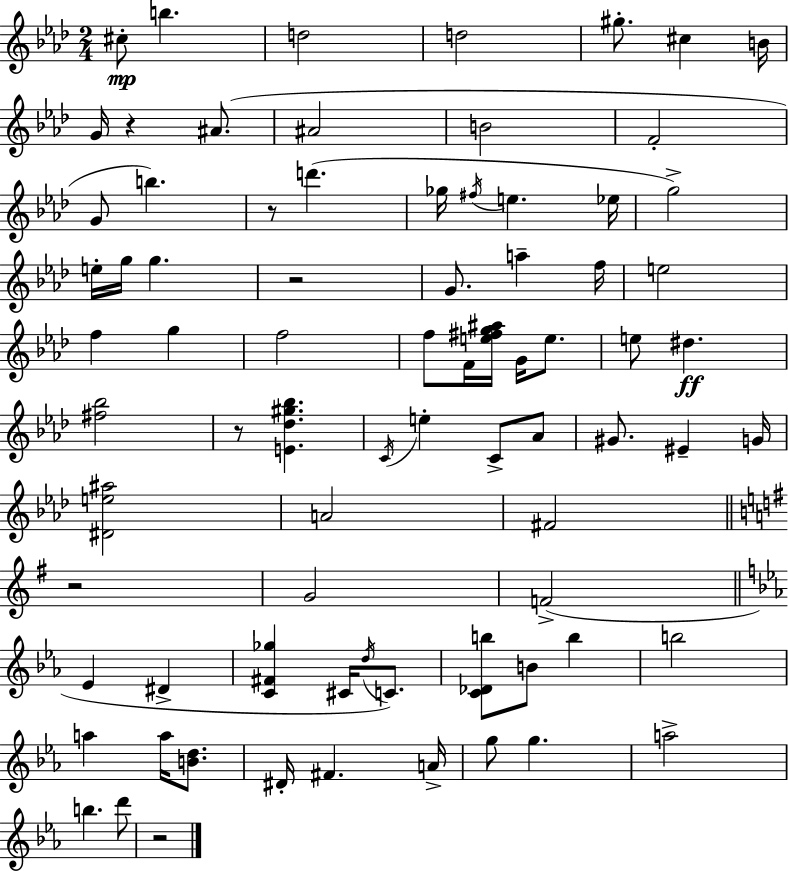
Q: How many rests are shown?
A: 6